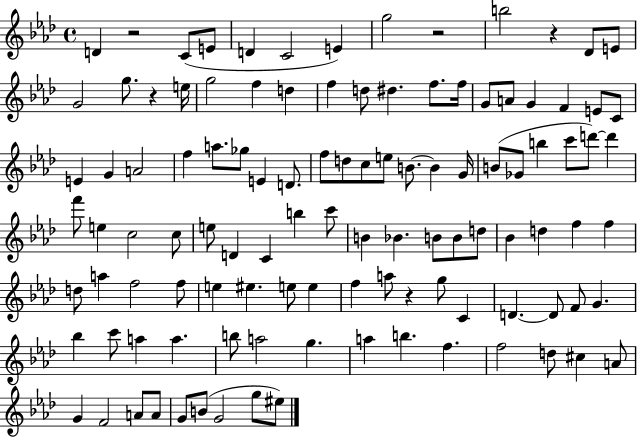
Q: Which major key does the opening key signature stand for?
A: Ab major